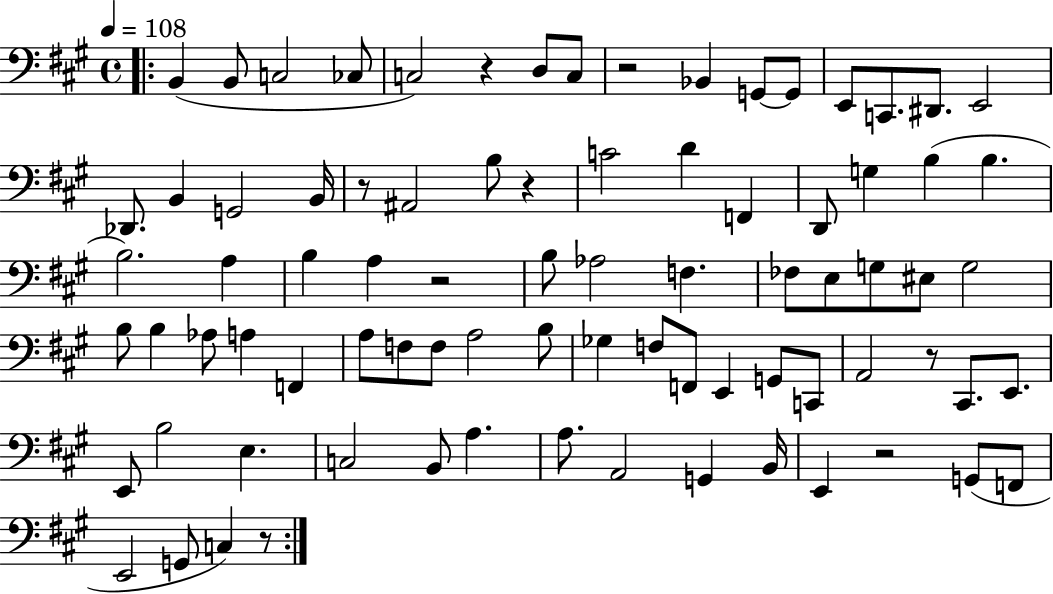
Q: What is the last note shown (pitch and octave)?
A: C3